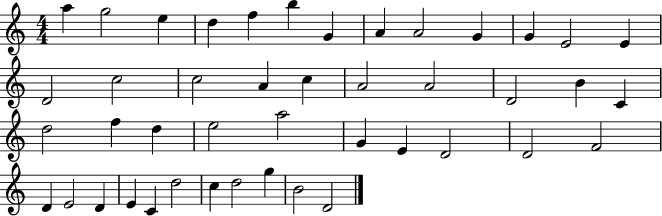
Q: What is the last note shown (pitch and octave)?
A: D4